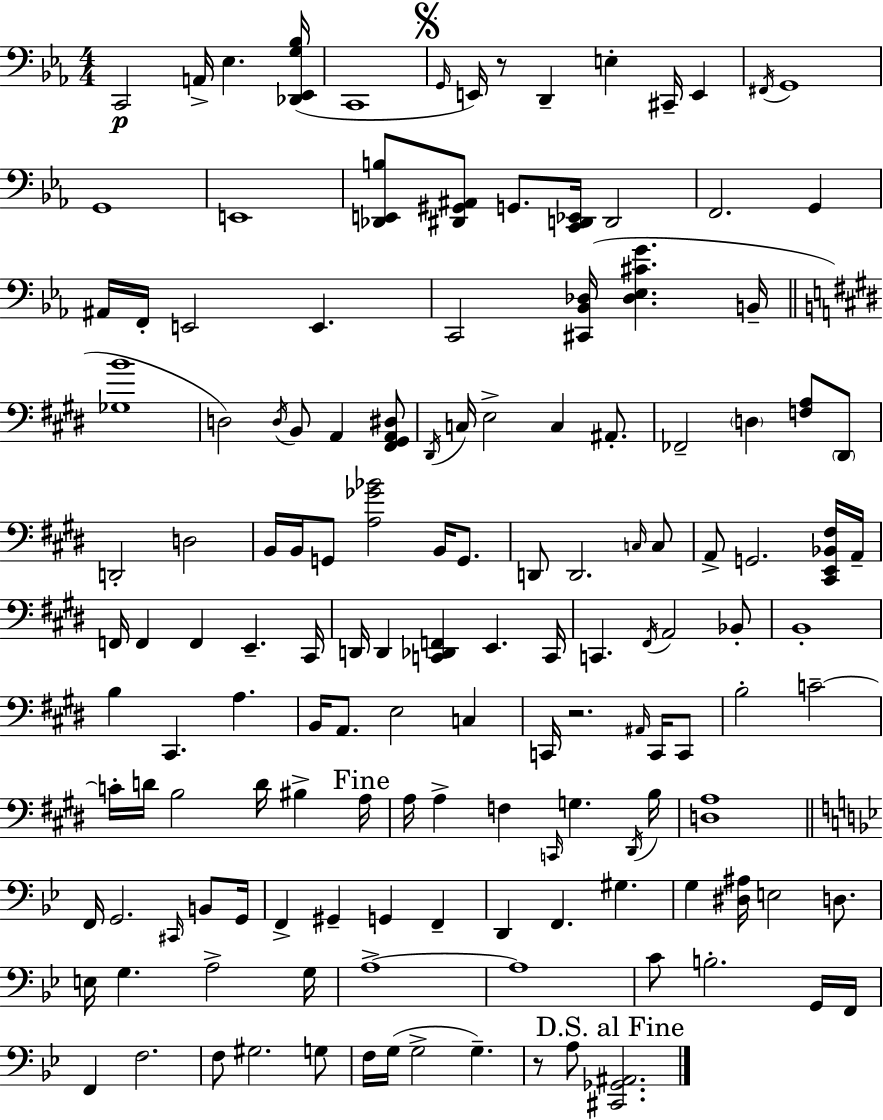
C2/h A2/s Eb3/q. [Db2,Eb2,G3,Bb3]/s C2/w {G2/s} E2/s R/e D2/q E3/q C#2/s E2/q {F#2/s} G2/w G2/w E2/w [Db2,E2,B3]/e [D#2,G#2,A#2]/e G2/e. [C2,D2,Eb2]/s D2/h F2/h. G2/q A#2/s F2/s E2/h E2/q. C2/h [C#2,Bb2,Db3]/s [Db3,Eb3,C#4,G4]/q. B2/s [Gb3,B4]/w D3/h {D3/s} B2/e A2/q [F#2,G#2,A2,D#3]/e {D#2/s} C3/s E3/h C3/q A#2/e. Fb2/h D3/q [F3,A3]/e D#2/e D2/h D3/h B2/s B2/s G2/e [A3,Gb4,Bb4]/h B2/s G2/e. D2/e D2/h. {C3/s} C3/e A2/e G2/h. [C#2,E2,Bb2,F#3]/s A2/s F2/s F2/q F2/q E2/q. C#2/s D2/s D2/q [C2,Db2,F2]/q E2/q. C2/s C2/q. {F#2/s} A2/h Bb2/e B2/w B3/q C#2/q. A3/q. B2/s A2/e. E3/h C3/q C2/s R/h. {A#2/s} C2/s C2/e B3/h C4/h C4/s D4/s B3/h D4/s B#3/q A3/s A3/s A3/q F3/q {C2/s} G3/q. {D#2/s} B3/s [D3,A3]/w F2/s G2/h. {C#2/s} B2/e G2/s F2/q G#2/q G2/q F2/q D2/q F2/q. G#3/q. G3/q [D#3,A#3]/s E3/h D3/e. E3/s G3/q. A3/h G3/s A3/w A3/w C4/e B3/h. G2/s F2/s F2/q F3/h. F3/e G#3/h. G3/e F3/s G3/s G3/h G3/q. R/e A3/e [C#2,Gb2,A#2]/h.